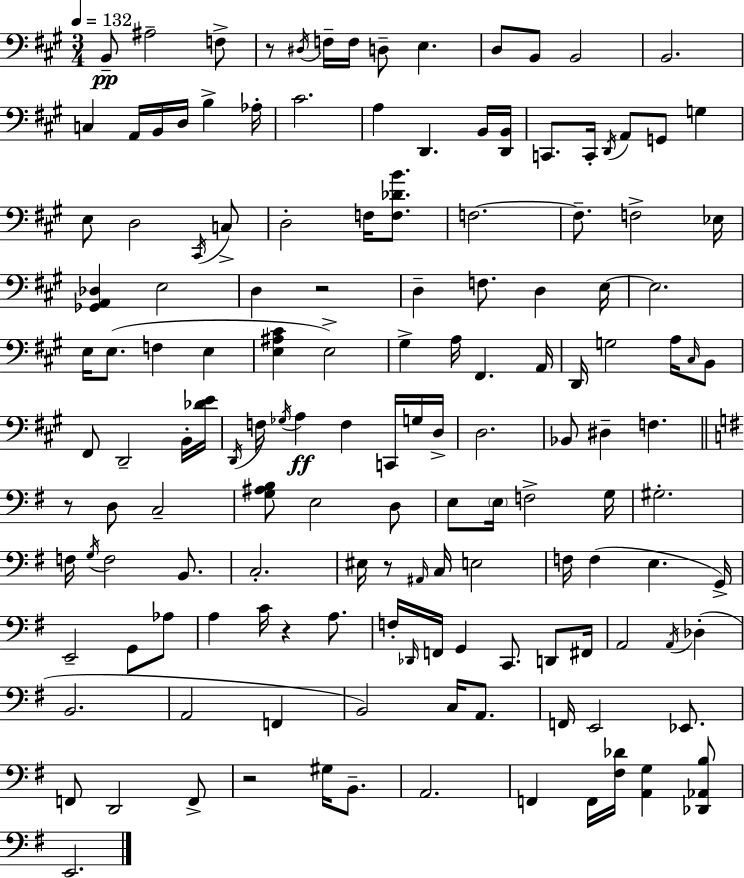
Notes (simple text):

B2/e A#3/h F3/e R/e {D#3/s} F3/s F3/s D3/e E3/q. D3/e B2/e B2/h B2/h. C3/q A2/s B2/s D3/s B3/q Ab3/s C#4/h. A3/q D2/q. B2/s [D2,B2]/s C2/e. C2/s {D2/s} A2/e G2/e G3/q E3/e D3/h {C#2/s} C3/e D3/h F3/s [F3,Db4,B4]/e. F3/h. F3/e. F3/h Eb3/s [Gb2,A2,Db3]/q E3/h D3/q R/h D3/q F3/e. D3/q E3/s E3/h. E3/s E3/e. F3/q E3/q [E3,A#3,C#4]/q E3/h G#3/q A3/s F#2/q. A2/s D2/s G3/h A3/s {C#3/s} B2/e F#2/e D2/h B2/s [Db4,E4]/s {D2/s} F3/s {Gb3/s} A3/q F3/q C2/s G3/s D3/s D3/h. Bb2/e D#3/q F3/q. R/e D3/e C3/h [G3,A#3,B3]/e E3/h D3/e E3/e E3/s F3/h G3/s G#3/h. F3/s {G3/s} F3/h B2/e. C3/h. E#3/s R/e {A#2/s} C3/s E3/h F3/s F3/q E3/q. G2/s E2/h G2/e Ab3/e A3/q C4/s R/q A3/e. F3/s {Db2/s} F2/s G2/q C2/e. D2/e F#2/s A2/h {A2/s} Db3/q B2/h. A2/h F2/q B2/h C3/s A2/e. F2/s E2/h Eb2/e. F2/e D2/h F2/e R/h G#3/s B2/e. A2/h. F2/q F2/s [F#3,Db4]/s [A2,G3]/q [Db2,Ab2,B3]/e E2/h.